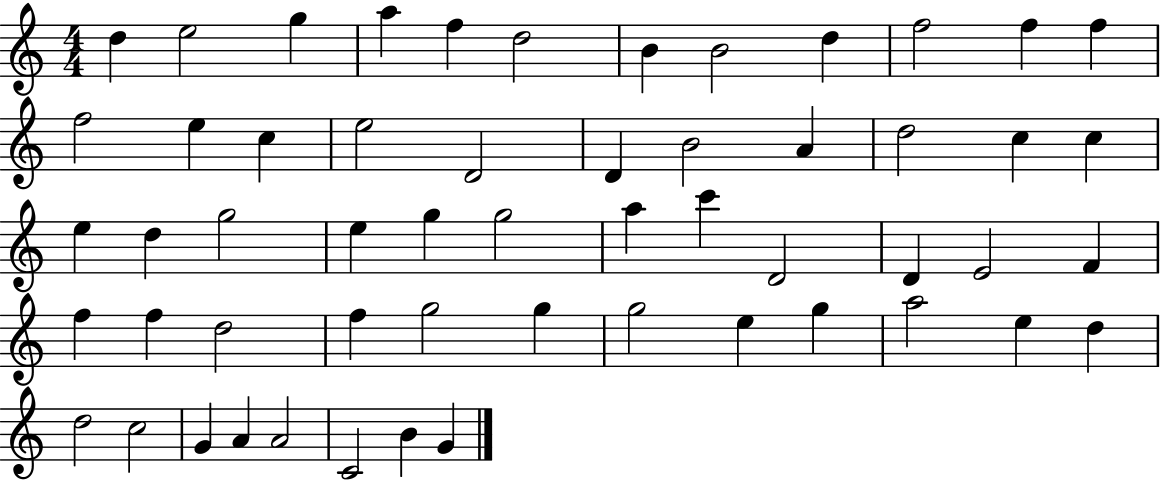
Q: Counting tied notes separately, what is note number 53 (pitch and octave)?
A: C4